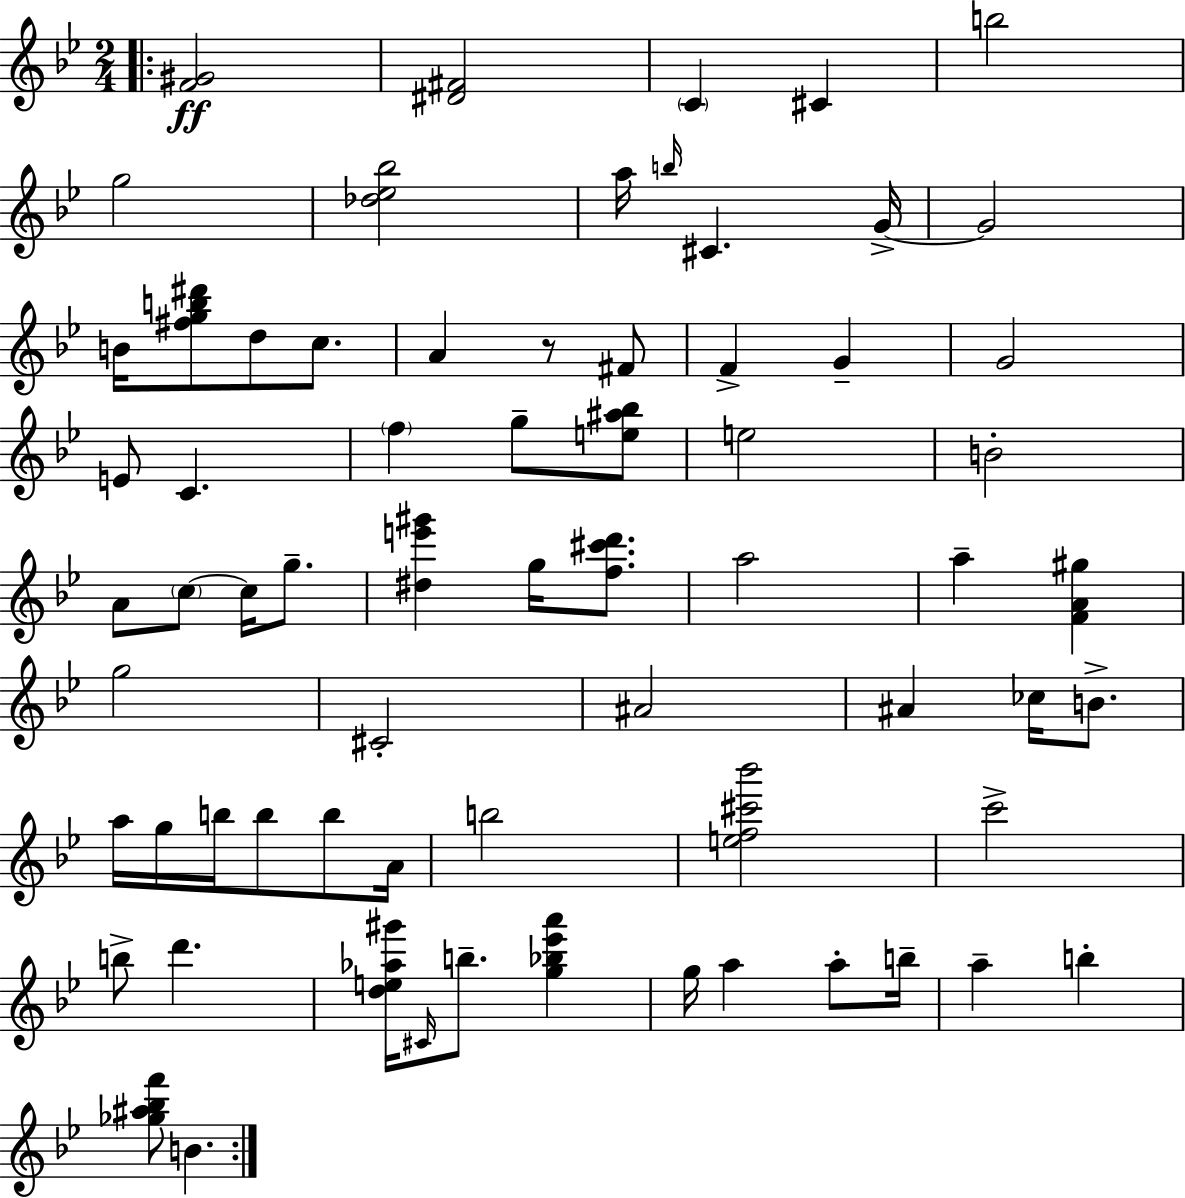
X:1
T:
M:2/4
L:1/8
K:Gm
|: !ff![F^G]4 | [^D^F]4 | C2 ^C2 | =b4 |
g4 | [_deb]4 | a/2 {=b/2} ^C3 !accent!G/2- | G4 |
=B/2 [^fg=b^d'] =d c3/2 | A2 z ^F | !accent!F2 !tenuto!G2 | G4 |
=E C3 | f2 !tenuto!g [=e^ab] | =e4 | .=B4 |
A c- c/2 !tenuto!g3/2 | [^d=e'^g']2 =g/2 [f^c'=d']3/2 | a4 | !tenuto!a2 [FA^g]2 |
g4 | .^C4 | ^A4 | ^A2 _c/2 !accent!=B3/2 |
a/2 g/2 =b/2 =b =b A/2 | =b4 | [=ef^c'b']4 | !accent!c'4 |
!accent!=b d'3 | [d=e_a^g']/2 {^C/2} !tenuto!=b3/2 [=g_b_e'=a']2 | g/2 a2 .a !tenuto!=b/2 | !tenuto!a2 .=b2 |
[_g^abf'] =B3 :|